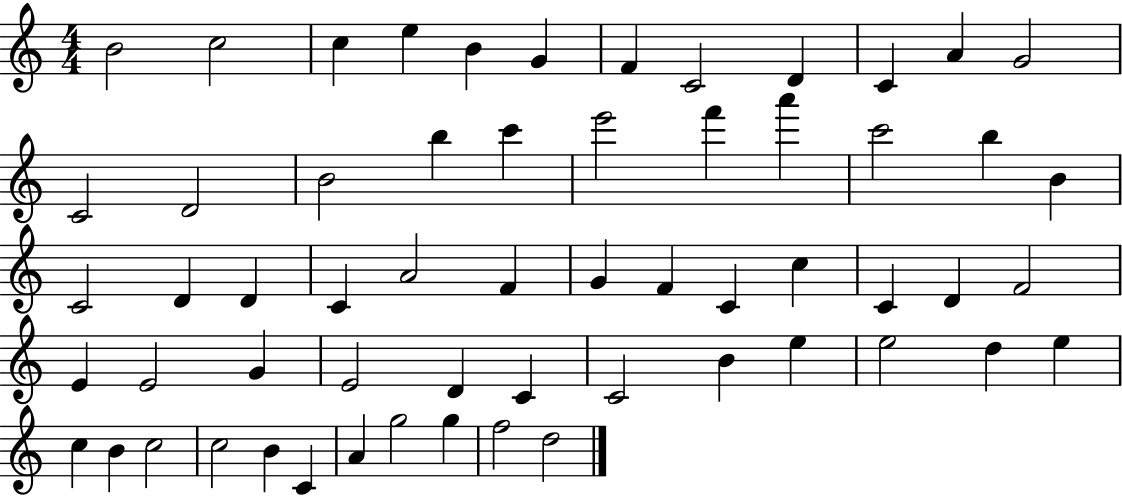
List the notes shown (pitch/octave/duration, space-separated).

B4/h C5/h C5/q E5/q B4/q G4/q F4/q C4/h D4/q C4/q A4/q G4/h C4/h D4/h B4/h B5/q C6/q E6/h F6/q A6/q C6/h B5/q B4/q C4/h D4/q D4/q C4/q A4/h F4/q G4/q F4/q C4/q C5/q C4/q D4/q F4/h E4/q E4/h G4/q E4/h D4/q C4/q C4/h B4/q E5/q E5/h D5/q E5/q C5/q B4/q C5/h C5/h B4/q C4/q A4/q G5/h G5/q F5/h D5/h